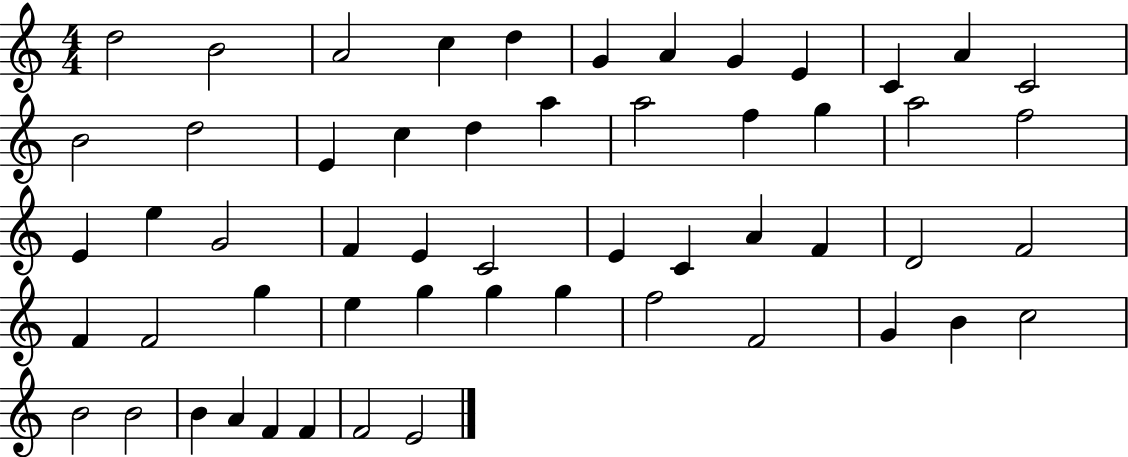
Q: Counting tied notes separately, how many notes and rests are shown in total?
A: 55